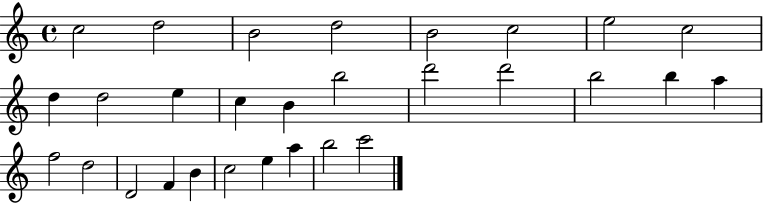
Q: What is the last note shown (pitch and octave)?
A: C6